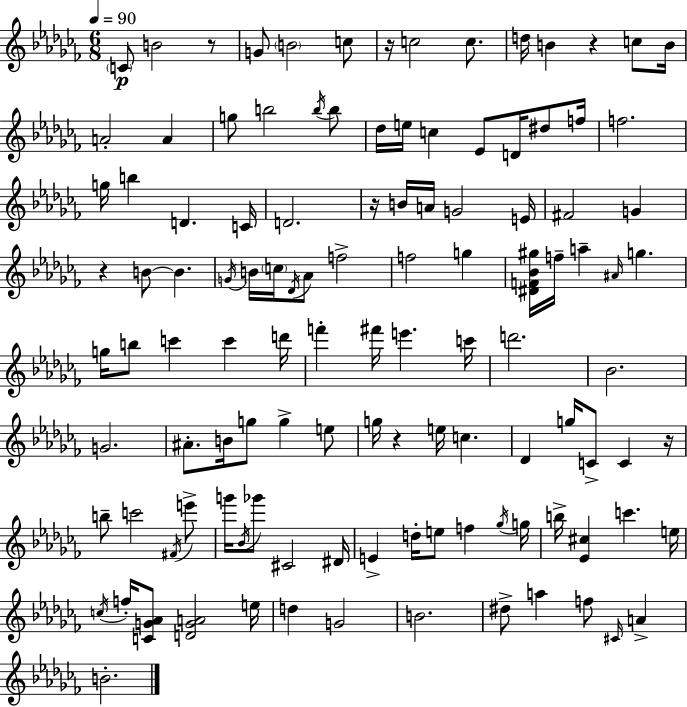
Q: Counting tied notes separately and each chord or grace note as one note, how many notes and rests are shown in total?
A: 115